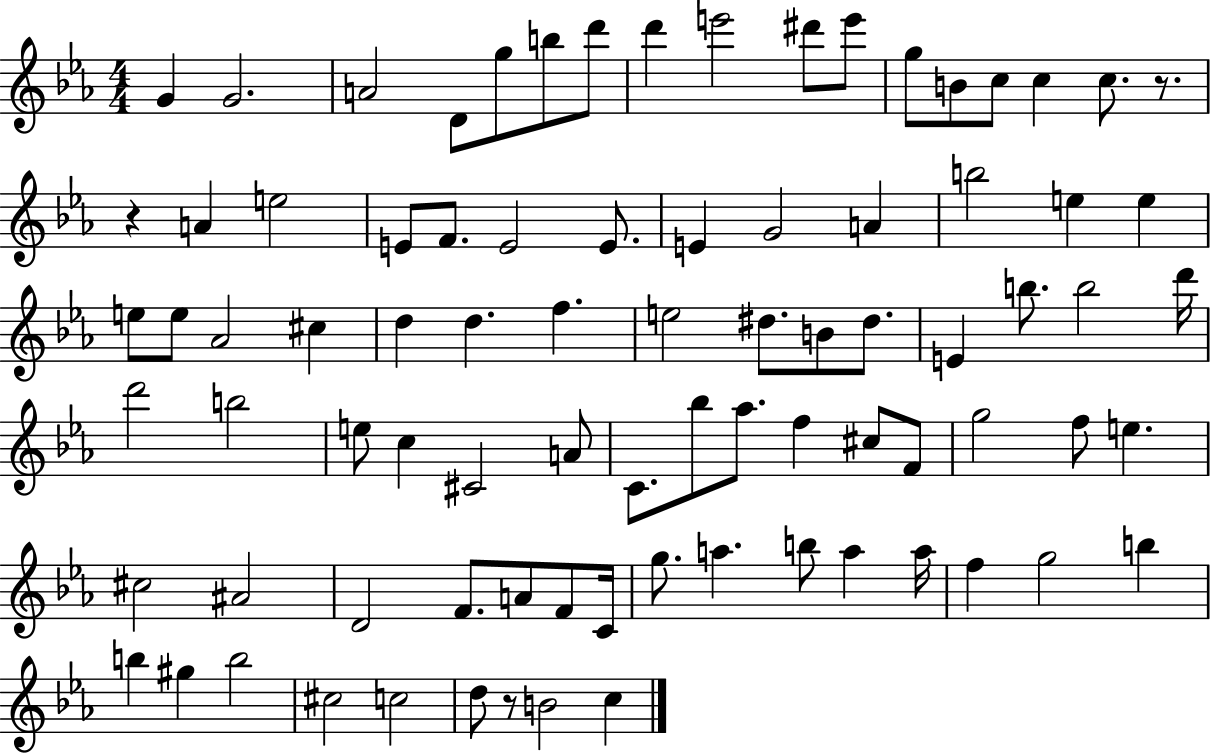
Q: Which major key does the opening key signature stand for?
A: Eb major